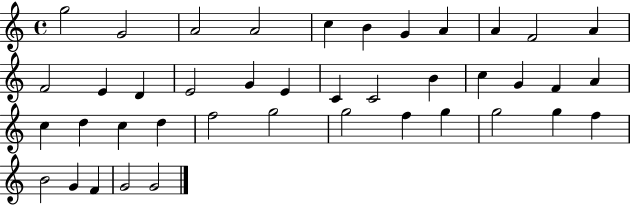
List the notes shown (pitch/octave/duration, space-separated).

G5/h G4/h A4/h A4/h C5/q B4/q G4/q A4/q A4/q F4/h A4/q F4/h E4/q D4/q E4/h G4/q E4/q C4/q C4/h B4/q C5/q G4/q F4/q A4/q C5/q D5/q C5/q D5/q F5/h G5/h G5/h F5/q G5/q G5/h G5/q F5/q B4/h G4/q F4/q G4/h G4/h